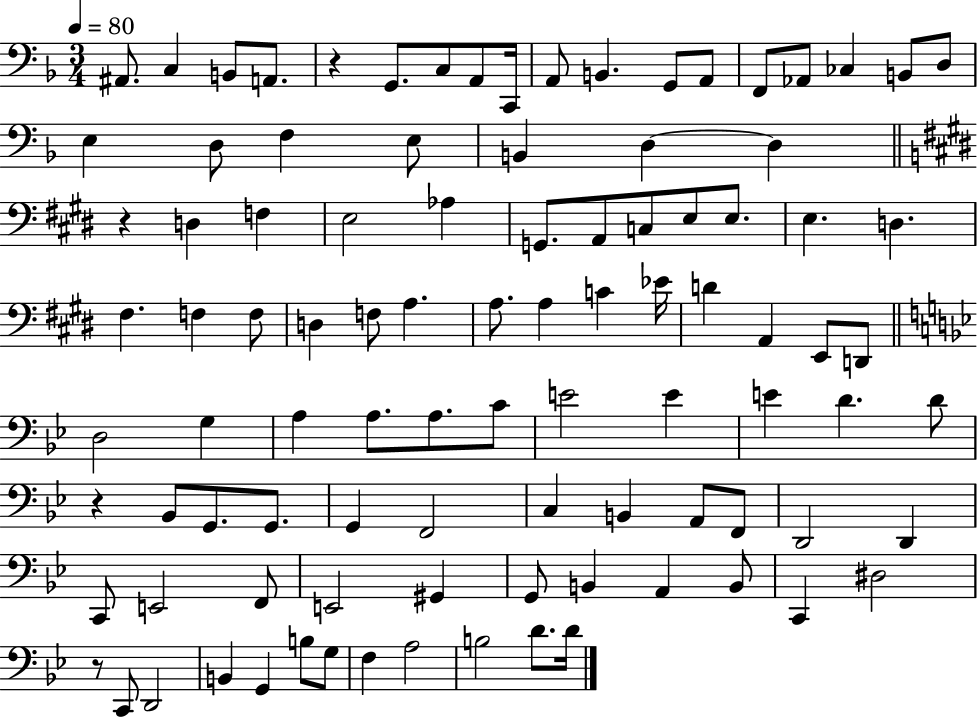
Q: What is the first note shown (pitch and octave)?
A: A#2